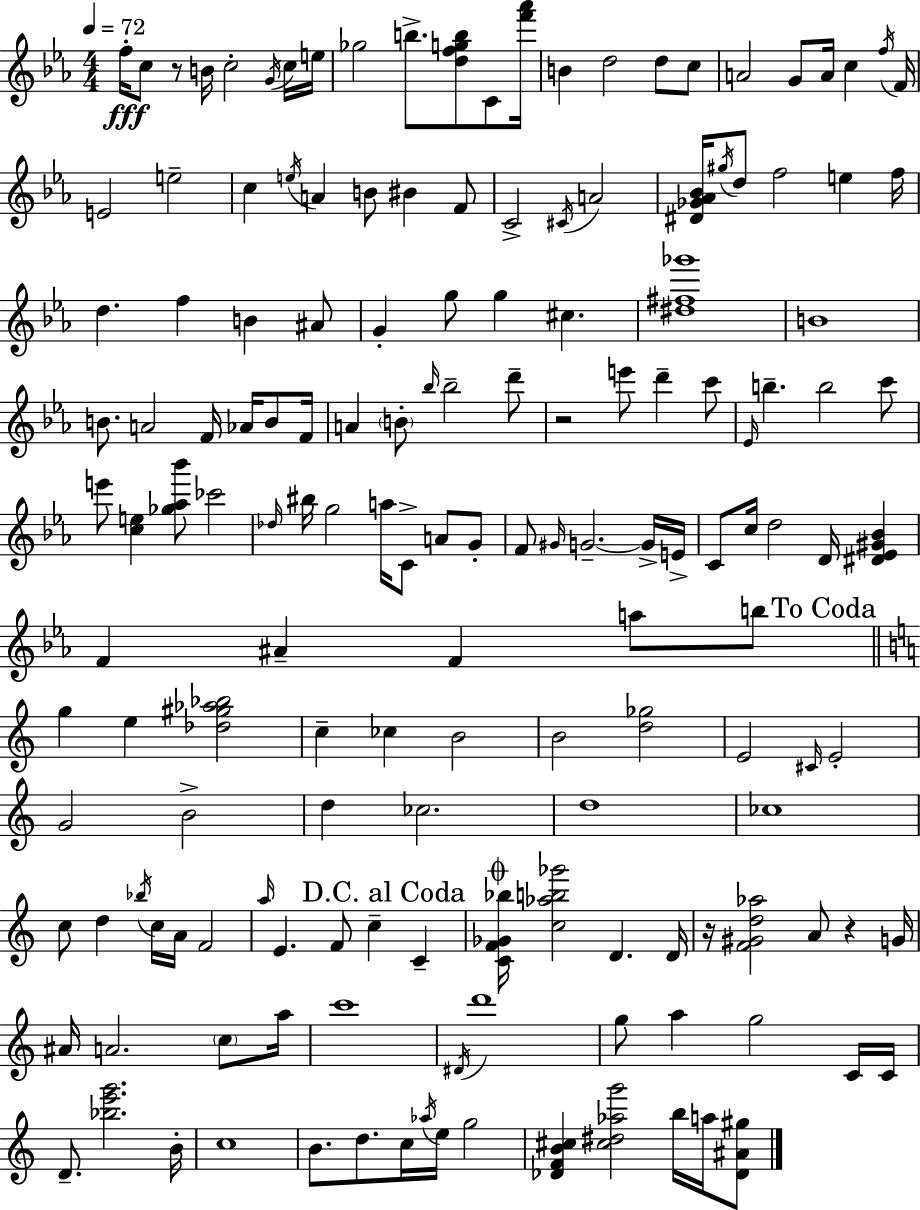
F5/s C5/e R/e B4/s C5/h {G4/s} C5/s E5/s Gb5/h B5/e. [D5,F5,G5,B5]/e C4/e [F6,Ab6]/s B4/q D5/h D5/e C5/e A4/h G4/e A4/s C5/q {F5/s} F4/s E4/h E5/h C5/q {E5/s} A4/q B4/e B#4/q F4/e C4/h {C#4/s} A4/h [D#4,Gb4,Ab4,Bb4]/s {G#5/s} D5/e F5/h E5/q F5/s D5/q. F5/q B4/q A#4/e G4/q G5/e G5/q C#5/q. [D#5,F#5,Gb6]/w B4/w B4/e. A4/h F4/s Ab4/s B4/e F4/s A4/q B4/e {Bb5/s} Bb5/h D6/e R/h E6/e D6/q C6/e {Eb4/s} B5/q. B5/h C6/e E6/e [C5,E5]/q [Gb5,Ab5,Bb6]/e Cb6/h {Db5/s} B#5/s G5/h A5/s C4/e A4/e G4/e F4/e {G#4/s} G4/h. G4/s E4/s C4/e C5/s D5/h D4/s [D#4,Eb4,G#4,Bb4]/q F4/q A#4/q F4/q A5/e B5/e G5/q E5/q [Db5,G#5,Ab5,Bb5]/h C5/q Cb5/q B4/h B4/h [D5,Gb5]/h E4/h {C#4/s} E4/h G4/h B4/h D5/q Cb5/h. D5/w Cb5/w C5/e D5/q {Bb5/s} C5/s A4/s F4/h {A5/s} E4/q. F4/e C5/q C4/q [C4,F4,Gb4,Bb5]/s [C5,Ab5,B5,Gb6]/h D4/q. D4/s R/s [F4,G#4,D5,Ab5]/h A4/e R/q G4/s A#4/s A4/h. C5/e A5/s C6/w {D#4/s} D6/w G5/e A5/q G5/h C4/s C4/s D4/e. [Bb5,E6,G6]/h. B4/s C5/w B4/e. D5/e. C5/s {Ab5/s} E5/s G5/h [Db4,F4,B4,C#5]/q [C#5,D#5,Ab5,G6]/h B5/s A5/s [Db4,A#4,G#5]/e